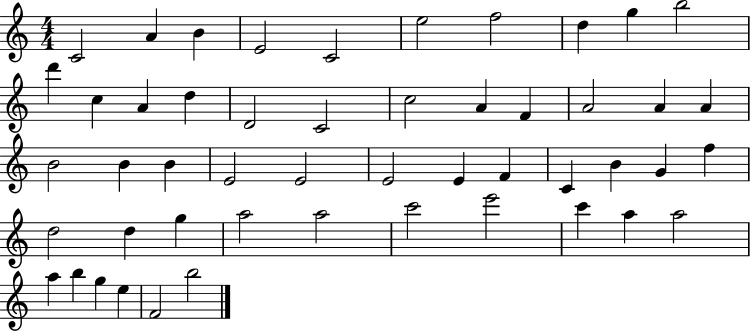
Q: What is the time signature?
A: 4/4